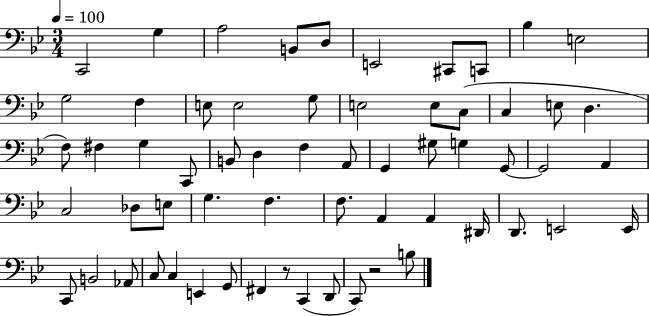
C2/h G3/q A3/h B2/e D3/e E2/h C#2/e C2/e Bb3/q E3/h G3/h F3/q E3/e E3/h G3/e E3/h E3/e C3/e C3/q E3/e D3/q. F3/e F#3/q G3/q C2/e B2/e D3/q F3/q A2/e G2/q G#3/e G3/q G2/e G2/h A2/q C3/h Db3/e E3/e G3/q. F3/q. F3/e. A2/q A2/q D#2/s D2/e. E2/h E2/s C2/e B2/h Ab2/e C3/e C3/q E2/q G2/e F#2/q R/e C2/q D2/e C2/e R/h B3/e